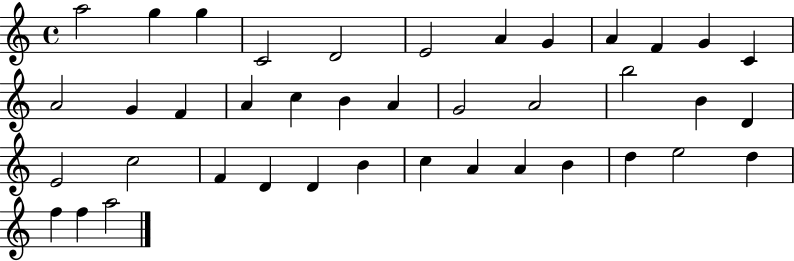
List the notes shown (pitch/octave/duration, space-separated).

A5/h G5/q G5/q C4/h D4/h E4/h A4/q G4/q A4/q F4/q G4/q C4/q A4/h G4/q F4/q A4/q C5/q B4/q A4/q G4/h A4/h B5/h B4/q D4/q E4/h C5/h F4/q D4/q D4/q B4/q C5/q A4/q A4/q B4/q D5/q E5/h D5/q F5/q F5/q A5/h